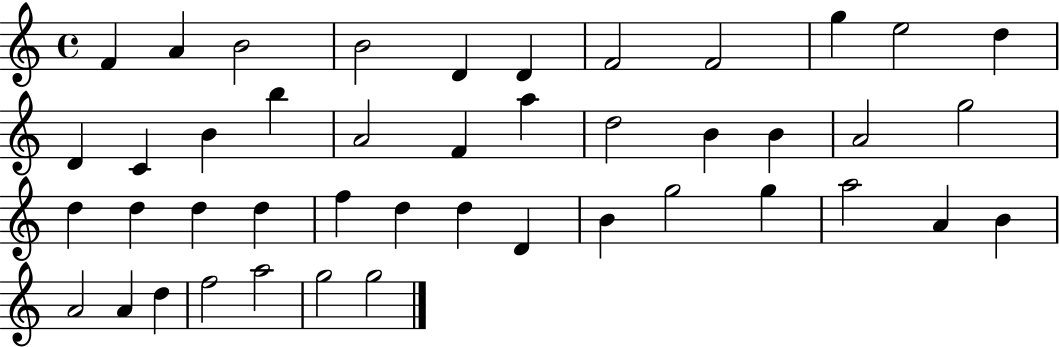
X:1
T:
M:C
L:1/8
K:C
F2 A2 B4 | B4 D2 D2 | F4 F4 | g2 e4 d2 |
D2 C2 B2 b2 | A4 F2 a2 | d4 B2 B2 | A4 g4 |
d2 d2 d2 d2 | f2 d2 d2 D2 | B2 g4 g2 | a4 A2 B2 |
A4 A2 d2 | f4 a4 | g4 g4 |]